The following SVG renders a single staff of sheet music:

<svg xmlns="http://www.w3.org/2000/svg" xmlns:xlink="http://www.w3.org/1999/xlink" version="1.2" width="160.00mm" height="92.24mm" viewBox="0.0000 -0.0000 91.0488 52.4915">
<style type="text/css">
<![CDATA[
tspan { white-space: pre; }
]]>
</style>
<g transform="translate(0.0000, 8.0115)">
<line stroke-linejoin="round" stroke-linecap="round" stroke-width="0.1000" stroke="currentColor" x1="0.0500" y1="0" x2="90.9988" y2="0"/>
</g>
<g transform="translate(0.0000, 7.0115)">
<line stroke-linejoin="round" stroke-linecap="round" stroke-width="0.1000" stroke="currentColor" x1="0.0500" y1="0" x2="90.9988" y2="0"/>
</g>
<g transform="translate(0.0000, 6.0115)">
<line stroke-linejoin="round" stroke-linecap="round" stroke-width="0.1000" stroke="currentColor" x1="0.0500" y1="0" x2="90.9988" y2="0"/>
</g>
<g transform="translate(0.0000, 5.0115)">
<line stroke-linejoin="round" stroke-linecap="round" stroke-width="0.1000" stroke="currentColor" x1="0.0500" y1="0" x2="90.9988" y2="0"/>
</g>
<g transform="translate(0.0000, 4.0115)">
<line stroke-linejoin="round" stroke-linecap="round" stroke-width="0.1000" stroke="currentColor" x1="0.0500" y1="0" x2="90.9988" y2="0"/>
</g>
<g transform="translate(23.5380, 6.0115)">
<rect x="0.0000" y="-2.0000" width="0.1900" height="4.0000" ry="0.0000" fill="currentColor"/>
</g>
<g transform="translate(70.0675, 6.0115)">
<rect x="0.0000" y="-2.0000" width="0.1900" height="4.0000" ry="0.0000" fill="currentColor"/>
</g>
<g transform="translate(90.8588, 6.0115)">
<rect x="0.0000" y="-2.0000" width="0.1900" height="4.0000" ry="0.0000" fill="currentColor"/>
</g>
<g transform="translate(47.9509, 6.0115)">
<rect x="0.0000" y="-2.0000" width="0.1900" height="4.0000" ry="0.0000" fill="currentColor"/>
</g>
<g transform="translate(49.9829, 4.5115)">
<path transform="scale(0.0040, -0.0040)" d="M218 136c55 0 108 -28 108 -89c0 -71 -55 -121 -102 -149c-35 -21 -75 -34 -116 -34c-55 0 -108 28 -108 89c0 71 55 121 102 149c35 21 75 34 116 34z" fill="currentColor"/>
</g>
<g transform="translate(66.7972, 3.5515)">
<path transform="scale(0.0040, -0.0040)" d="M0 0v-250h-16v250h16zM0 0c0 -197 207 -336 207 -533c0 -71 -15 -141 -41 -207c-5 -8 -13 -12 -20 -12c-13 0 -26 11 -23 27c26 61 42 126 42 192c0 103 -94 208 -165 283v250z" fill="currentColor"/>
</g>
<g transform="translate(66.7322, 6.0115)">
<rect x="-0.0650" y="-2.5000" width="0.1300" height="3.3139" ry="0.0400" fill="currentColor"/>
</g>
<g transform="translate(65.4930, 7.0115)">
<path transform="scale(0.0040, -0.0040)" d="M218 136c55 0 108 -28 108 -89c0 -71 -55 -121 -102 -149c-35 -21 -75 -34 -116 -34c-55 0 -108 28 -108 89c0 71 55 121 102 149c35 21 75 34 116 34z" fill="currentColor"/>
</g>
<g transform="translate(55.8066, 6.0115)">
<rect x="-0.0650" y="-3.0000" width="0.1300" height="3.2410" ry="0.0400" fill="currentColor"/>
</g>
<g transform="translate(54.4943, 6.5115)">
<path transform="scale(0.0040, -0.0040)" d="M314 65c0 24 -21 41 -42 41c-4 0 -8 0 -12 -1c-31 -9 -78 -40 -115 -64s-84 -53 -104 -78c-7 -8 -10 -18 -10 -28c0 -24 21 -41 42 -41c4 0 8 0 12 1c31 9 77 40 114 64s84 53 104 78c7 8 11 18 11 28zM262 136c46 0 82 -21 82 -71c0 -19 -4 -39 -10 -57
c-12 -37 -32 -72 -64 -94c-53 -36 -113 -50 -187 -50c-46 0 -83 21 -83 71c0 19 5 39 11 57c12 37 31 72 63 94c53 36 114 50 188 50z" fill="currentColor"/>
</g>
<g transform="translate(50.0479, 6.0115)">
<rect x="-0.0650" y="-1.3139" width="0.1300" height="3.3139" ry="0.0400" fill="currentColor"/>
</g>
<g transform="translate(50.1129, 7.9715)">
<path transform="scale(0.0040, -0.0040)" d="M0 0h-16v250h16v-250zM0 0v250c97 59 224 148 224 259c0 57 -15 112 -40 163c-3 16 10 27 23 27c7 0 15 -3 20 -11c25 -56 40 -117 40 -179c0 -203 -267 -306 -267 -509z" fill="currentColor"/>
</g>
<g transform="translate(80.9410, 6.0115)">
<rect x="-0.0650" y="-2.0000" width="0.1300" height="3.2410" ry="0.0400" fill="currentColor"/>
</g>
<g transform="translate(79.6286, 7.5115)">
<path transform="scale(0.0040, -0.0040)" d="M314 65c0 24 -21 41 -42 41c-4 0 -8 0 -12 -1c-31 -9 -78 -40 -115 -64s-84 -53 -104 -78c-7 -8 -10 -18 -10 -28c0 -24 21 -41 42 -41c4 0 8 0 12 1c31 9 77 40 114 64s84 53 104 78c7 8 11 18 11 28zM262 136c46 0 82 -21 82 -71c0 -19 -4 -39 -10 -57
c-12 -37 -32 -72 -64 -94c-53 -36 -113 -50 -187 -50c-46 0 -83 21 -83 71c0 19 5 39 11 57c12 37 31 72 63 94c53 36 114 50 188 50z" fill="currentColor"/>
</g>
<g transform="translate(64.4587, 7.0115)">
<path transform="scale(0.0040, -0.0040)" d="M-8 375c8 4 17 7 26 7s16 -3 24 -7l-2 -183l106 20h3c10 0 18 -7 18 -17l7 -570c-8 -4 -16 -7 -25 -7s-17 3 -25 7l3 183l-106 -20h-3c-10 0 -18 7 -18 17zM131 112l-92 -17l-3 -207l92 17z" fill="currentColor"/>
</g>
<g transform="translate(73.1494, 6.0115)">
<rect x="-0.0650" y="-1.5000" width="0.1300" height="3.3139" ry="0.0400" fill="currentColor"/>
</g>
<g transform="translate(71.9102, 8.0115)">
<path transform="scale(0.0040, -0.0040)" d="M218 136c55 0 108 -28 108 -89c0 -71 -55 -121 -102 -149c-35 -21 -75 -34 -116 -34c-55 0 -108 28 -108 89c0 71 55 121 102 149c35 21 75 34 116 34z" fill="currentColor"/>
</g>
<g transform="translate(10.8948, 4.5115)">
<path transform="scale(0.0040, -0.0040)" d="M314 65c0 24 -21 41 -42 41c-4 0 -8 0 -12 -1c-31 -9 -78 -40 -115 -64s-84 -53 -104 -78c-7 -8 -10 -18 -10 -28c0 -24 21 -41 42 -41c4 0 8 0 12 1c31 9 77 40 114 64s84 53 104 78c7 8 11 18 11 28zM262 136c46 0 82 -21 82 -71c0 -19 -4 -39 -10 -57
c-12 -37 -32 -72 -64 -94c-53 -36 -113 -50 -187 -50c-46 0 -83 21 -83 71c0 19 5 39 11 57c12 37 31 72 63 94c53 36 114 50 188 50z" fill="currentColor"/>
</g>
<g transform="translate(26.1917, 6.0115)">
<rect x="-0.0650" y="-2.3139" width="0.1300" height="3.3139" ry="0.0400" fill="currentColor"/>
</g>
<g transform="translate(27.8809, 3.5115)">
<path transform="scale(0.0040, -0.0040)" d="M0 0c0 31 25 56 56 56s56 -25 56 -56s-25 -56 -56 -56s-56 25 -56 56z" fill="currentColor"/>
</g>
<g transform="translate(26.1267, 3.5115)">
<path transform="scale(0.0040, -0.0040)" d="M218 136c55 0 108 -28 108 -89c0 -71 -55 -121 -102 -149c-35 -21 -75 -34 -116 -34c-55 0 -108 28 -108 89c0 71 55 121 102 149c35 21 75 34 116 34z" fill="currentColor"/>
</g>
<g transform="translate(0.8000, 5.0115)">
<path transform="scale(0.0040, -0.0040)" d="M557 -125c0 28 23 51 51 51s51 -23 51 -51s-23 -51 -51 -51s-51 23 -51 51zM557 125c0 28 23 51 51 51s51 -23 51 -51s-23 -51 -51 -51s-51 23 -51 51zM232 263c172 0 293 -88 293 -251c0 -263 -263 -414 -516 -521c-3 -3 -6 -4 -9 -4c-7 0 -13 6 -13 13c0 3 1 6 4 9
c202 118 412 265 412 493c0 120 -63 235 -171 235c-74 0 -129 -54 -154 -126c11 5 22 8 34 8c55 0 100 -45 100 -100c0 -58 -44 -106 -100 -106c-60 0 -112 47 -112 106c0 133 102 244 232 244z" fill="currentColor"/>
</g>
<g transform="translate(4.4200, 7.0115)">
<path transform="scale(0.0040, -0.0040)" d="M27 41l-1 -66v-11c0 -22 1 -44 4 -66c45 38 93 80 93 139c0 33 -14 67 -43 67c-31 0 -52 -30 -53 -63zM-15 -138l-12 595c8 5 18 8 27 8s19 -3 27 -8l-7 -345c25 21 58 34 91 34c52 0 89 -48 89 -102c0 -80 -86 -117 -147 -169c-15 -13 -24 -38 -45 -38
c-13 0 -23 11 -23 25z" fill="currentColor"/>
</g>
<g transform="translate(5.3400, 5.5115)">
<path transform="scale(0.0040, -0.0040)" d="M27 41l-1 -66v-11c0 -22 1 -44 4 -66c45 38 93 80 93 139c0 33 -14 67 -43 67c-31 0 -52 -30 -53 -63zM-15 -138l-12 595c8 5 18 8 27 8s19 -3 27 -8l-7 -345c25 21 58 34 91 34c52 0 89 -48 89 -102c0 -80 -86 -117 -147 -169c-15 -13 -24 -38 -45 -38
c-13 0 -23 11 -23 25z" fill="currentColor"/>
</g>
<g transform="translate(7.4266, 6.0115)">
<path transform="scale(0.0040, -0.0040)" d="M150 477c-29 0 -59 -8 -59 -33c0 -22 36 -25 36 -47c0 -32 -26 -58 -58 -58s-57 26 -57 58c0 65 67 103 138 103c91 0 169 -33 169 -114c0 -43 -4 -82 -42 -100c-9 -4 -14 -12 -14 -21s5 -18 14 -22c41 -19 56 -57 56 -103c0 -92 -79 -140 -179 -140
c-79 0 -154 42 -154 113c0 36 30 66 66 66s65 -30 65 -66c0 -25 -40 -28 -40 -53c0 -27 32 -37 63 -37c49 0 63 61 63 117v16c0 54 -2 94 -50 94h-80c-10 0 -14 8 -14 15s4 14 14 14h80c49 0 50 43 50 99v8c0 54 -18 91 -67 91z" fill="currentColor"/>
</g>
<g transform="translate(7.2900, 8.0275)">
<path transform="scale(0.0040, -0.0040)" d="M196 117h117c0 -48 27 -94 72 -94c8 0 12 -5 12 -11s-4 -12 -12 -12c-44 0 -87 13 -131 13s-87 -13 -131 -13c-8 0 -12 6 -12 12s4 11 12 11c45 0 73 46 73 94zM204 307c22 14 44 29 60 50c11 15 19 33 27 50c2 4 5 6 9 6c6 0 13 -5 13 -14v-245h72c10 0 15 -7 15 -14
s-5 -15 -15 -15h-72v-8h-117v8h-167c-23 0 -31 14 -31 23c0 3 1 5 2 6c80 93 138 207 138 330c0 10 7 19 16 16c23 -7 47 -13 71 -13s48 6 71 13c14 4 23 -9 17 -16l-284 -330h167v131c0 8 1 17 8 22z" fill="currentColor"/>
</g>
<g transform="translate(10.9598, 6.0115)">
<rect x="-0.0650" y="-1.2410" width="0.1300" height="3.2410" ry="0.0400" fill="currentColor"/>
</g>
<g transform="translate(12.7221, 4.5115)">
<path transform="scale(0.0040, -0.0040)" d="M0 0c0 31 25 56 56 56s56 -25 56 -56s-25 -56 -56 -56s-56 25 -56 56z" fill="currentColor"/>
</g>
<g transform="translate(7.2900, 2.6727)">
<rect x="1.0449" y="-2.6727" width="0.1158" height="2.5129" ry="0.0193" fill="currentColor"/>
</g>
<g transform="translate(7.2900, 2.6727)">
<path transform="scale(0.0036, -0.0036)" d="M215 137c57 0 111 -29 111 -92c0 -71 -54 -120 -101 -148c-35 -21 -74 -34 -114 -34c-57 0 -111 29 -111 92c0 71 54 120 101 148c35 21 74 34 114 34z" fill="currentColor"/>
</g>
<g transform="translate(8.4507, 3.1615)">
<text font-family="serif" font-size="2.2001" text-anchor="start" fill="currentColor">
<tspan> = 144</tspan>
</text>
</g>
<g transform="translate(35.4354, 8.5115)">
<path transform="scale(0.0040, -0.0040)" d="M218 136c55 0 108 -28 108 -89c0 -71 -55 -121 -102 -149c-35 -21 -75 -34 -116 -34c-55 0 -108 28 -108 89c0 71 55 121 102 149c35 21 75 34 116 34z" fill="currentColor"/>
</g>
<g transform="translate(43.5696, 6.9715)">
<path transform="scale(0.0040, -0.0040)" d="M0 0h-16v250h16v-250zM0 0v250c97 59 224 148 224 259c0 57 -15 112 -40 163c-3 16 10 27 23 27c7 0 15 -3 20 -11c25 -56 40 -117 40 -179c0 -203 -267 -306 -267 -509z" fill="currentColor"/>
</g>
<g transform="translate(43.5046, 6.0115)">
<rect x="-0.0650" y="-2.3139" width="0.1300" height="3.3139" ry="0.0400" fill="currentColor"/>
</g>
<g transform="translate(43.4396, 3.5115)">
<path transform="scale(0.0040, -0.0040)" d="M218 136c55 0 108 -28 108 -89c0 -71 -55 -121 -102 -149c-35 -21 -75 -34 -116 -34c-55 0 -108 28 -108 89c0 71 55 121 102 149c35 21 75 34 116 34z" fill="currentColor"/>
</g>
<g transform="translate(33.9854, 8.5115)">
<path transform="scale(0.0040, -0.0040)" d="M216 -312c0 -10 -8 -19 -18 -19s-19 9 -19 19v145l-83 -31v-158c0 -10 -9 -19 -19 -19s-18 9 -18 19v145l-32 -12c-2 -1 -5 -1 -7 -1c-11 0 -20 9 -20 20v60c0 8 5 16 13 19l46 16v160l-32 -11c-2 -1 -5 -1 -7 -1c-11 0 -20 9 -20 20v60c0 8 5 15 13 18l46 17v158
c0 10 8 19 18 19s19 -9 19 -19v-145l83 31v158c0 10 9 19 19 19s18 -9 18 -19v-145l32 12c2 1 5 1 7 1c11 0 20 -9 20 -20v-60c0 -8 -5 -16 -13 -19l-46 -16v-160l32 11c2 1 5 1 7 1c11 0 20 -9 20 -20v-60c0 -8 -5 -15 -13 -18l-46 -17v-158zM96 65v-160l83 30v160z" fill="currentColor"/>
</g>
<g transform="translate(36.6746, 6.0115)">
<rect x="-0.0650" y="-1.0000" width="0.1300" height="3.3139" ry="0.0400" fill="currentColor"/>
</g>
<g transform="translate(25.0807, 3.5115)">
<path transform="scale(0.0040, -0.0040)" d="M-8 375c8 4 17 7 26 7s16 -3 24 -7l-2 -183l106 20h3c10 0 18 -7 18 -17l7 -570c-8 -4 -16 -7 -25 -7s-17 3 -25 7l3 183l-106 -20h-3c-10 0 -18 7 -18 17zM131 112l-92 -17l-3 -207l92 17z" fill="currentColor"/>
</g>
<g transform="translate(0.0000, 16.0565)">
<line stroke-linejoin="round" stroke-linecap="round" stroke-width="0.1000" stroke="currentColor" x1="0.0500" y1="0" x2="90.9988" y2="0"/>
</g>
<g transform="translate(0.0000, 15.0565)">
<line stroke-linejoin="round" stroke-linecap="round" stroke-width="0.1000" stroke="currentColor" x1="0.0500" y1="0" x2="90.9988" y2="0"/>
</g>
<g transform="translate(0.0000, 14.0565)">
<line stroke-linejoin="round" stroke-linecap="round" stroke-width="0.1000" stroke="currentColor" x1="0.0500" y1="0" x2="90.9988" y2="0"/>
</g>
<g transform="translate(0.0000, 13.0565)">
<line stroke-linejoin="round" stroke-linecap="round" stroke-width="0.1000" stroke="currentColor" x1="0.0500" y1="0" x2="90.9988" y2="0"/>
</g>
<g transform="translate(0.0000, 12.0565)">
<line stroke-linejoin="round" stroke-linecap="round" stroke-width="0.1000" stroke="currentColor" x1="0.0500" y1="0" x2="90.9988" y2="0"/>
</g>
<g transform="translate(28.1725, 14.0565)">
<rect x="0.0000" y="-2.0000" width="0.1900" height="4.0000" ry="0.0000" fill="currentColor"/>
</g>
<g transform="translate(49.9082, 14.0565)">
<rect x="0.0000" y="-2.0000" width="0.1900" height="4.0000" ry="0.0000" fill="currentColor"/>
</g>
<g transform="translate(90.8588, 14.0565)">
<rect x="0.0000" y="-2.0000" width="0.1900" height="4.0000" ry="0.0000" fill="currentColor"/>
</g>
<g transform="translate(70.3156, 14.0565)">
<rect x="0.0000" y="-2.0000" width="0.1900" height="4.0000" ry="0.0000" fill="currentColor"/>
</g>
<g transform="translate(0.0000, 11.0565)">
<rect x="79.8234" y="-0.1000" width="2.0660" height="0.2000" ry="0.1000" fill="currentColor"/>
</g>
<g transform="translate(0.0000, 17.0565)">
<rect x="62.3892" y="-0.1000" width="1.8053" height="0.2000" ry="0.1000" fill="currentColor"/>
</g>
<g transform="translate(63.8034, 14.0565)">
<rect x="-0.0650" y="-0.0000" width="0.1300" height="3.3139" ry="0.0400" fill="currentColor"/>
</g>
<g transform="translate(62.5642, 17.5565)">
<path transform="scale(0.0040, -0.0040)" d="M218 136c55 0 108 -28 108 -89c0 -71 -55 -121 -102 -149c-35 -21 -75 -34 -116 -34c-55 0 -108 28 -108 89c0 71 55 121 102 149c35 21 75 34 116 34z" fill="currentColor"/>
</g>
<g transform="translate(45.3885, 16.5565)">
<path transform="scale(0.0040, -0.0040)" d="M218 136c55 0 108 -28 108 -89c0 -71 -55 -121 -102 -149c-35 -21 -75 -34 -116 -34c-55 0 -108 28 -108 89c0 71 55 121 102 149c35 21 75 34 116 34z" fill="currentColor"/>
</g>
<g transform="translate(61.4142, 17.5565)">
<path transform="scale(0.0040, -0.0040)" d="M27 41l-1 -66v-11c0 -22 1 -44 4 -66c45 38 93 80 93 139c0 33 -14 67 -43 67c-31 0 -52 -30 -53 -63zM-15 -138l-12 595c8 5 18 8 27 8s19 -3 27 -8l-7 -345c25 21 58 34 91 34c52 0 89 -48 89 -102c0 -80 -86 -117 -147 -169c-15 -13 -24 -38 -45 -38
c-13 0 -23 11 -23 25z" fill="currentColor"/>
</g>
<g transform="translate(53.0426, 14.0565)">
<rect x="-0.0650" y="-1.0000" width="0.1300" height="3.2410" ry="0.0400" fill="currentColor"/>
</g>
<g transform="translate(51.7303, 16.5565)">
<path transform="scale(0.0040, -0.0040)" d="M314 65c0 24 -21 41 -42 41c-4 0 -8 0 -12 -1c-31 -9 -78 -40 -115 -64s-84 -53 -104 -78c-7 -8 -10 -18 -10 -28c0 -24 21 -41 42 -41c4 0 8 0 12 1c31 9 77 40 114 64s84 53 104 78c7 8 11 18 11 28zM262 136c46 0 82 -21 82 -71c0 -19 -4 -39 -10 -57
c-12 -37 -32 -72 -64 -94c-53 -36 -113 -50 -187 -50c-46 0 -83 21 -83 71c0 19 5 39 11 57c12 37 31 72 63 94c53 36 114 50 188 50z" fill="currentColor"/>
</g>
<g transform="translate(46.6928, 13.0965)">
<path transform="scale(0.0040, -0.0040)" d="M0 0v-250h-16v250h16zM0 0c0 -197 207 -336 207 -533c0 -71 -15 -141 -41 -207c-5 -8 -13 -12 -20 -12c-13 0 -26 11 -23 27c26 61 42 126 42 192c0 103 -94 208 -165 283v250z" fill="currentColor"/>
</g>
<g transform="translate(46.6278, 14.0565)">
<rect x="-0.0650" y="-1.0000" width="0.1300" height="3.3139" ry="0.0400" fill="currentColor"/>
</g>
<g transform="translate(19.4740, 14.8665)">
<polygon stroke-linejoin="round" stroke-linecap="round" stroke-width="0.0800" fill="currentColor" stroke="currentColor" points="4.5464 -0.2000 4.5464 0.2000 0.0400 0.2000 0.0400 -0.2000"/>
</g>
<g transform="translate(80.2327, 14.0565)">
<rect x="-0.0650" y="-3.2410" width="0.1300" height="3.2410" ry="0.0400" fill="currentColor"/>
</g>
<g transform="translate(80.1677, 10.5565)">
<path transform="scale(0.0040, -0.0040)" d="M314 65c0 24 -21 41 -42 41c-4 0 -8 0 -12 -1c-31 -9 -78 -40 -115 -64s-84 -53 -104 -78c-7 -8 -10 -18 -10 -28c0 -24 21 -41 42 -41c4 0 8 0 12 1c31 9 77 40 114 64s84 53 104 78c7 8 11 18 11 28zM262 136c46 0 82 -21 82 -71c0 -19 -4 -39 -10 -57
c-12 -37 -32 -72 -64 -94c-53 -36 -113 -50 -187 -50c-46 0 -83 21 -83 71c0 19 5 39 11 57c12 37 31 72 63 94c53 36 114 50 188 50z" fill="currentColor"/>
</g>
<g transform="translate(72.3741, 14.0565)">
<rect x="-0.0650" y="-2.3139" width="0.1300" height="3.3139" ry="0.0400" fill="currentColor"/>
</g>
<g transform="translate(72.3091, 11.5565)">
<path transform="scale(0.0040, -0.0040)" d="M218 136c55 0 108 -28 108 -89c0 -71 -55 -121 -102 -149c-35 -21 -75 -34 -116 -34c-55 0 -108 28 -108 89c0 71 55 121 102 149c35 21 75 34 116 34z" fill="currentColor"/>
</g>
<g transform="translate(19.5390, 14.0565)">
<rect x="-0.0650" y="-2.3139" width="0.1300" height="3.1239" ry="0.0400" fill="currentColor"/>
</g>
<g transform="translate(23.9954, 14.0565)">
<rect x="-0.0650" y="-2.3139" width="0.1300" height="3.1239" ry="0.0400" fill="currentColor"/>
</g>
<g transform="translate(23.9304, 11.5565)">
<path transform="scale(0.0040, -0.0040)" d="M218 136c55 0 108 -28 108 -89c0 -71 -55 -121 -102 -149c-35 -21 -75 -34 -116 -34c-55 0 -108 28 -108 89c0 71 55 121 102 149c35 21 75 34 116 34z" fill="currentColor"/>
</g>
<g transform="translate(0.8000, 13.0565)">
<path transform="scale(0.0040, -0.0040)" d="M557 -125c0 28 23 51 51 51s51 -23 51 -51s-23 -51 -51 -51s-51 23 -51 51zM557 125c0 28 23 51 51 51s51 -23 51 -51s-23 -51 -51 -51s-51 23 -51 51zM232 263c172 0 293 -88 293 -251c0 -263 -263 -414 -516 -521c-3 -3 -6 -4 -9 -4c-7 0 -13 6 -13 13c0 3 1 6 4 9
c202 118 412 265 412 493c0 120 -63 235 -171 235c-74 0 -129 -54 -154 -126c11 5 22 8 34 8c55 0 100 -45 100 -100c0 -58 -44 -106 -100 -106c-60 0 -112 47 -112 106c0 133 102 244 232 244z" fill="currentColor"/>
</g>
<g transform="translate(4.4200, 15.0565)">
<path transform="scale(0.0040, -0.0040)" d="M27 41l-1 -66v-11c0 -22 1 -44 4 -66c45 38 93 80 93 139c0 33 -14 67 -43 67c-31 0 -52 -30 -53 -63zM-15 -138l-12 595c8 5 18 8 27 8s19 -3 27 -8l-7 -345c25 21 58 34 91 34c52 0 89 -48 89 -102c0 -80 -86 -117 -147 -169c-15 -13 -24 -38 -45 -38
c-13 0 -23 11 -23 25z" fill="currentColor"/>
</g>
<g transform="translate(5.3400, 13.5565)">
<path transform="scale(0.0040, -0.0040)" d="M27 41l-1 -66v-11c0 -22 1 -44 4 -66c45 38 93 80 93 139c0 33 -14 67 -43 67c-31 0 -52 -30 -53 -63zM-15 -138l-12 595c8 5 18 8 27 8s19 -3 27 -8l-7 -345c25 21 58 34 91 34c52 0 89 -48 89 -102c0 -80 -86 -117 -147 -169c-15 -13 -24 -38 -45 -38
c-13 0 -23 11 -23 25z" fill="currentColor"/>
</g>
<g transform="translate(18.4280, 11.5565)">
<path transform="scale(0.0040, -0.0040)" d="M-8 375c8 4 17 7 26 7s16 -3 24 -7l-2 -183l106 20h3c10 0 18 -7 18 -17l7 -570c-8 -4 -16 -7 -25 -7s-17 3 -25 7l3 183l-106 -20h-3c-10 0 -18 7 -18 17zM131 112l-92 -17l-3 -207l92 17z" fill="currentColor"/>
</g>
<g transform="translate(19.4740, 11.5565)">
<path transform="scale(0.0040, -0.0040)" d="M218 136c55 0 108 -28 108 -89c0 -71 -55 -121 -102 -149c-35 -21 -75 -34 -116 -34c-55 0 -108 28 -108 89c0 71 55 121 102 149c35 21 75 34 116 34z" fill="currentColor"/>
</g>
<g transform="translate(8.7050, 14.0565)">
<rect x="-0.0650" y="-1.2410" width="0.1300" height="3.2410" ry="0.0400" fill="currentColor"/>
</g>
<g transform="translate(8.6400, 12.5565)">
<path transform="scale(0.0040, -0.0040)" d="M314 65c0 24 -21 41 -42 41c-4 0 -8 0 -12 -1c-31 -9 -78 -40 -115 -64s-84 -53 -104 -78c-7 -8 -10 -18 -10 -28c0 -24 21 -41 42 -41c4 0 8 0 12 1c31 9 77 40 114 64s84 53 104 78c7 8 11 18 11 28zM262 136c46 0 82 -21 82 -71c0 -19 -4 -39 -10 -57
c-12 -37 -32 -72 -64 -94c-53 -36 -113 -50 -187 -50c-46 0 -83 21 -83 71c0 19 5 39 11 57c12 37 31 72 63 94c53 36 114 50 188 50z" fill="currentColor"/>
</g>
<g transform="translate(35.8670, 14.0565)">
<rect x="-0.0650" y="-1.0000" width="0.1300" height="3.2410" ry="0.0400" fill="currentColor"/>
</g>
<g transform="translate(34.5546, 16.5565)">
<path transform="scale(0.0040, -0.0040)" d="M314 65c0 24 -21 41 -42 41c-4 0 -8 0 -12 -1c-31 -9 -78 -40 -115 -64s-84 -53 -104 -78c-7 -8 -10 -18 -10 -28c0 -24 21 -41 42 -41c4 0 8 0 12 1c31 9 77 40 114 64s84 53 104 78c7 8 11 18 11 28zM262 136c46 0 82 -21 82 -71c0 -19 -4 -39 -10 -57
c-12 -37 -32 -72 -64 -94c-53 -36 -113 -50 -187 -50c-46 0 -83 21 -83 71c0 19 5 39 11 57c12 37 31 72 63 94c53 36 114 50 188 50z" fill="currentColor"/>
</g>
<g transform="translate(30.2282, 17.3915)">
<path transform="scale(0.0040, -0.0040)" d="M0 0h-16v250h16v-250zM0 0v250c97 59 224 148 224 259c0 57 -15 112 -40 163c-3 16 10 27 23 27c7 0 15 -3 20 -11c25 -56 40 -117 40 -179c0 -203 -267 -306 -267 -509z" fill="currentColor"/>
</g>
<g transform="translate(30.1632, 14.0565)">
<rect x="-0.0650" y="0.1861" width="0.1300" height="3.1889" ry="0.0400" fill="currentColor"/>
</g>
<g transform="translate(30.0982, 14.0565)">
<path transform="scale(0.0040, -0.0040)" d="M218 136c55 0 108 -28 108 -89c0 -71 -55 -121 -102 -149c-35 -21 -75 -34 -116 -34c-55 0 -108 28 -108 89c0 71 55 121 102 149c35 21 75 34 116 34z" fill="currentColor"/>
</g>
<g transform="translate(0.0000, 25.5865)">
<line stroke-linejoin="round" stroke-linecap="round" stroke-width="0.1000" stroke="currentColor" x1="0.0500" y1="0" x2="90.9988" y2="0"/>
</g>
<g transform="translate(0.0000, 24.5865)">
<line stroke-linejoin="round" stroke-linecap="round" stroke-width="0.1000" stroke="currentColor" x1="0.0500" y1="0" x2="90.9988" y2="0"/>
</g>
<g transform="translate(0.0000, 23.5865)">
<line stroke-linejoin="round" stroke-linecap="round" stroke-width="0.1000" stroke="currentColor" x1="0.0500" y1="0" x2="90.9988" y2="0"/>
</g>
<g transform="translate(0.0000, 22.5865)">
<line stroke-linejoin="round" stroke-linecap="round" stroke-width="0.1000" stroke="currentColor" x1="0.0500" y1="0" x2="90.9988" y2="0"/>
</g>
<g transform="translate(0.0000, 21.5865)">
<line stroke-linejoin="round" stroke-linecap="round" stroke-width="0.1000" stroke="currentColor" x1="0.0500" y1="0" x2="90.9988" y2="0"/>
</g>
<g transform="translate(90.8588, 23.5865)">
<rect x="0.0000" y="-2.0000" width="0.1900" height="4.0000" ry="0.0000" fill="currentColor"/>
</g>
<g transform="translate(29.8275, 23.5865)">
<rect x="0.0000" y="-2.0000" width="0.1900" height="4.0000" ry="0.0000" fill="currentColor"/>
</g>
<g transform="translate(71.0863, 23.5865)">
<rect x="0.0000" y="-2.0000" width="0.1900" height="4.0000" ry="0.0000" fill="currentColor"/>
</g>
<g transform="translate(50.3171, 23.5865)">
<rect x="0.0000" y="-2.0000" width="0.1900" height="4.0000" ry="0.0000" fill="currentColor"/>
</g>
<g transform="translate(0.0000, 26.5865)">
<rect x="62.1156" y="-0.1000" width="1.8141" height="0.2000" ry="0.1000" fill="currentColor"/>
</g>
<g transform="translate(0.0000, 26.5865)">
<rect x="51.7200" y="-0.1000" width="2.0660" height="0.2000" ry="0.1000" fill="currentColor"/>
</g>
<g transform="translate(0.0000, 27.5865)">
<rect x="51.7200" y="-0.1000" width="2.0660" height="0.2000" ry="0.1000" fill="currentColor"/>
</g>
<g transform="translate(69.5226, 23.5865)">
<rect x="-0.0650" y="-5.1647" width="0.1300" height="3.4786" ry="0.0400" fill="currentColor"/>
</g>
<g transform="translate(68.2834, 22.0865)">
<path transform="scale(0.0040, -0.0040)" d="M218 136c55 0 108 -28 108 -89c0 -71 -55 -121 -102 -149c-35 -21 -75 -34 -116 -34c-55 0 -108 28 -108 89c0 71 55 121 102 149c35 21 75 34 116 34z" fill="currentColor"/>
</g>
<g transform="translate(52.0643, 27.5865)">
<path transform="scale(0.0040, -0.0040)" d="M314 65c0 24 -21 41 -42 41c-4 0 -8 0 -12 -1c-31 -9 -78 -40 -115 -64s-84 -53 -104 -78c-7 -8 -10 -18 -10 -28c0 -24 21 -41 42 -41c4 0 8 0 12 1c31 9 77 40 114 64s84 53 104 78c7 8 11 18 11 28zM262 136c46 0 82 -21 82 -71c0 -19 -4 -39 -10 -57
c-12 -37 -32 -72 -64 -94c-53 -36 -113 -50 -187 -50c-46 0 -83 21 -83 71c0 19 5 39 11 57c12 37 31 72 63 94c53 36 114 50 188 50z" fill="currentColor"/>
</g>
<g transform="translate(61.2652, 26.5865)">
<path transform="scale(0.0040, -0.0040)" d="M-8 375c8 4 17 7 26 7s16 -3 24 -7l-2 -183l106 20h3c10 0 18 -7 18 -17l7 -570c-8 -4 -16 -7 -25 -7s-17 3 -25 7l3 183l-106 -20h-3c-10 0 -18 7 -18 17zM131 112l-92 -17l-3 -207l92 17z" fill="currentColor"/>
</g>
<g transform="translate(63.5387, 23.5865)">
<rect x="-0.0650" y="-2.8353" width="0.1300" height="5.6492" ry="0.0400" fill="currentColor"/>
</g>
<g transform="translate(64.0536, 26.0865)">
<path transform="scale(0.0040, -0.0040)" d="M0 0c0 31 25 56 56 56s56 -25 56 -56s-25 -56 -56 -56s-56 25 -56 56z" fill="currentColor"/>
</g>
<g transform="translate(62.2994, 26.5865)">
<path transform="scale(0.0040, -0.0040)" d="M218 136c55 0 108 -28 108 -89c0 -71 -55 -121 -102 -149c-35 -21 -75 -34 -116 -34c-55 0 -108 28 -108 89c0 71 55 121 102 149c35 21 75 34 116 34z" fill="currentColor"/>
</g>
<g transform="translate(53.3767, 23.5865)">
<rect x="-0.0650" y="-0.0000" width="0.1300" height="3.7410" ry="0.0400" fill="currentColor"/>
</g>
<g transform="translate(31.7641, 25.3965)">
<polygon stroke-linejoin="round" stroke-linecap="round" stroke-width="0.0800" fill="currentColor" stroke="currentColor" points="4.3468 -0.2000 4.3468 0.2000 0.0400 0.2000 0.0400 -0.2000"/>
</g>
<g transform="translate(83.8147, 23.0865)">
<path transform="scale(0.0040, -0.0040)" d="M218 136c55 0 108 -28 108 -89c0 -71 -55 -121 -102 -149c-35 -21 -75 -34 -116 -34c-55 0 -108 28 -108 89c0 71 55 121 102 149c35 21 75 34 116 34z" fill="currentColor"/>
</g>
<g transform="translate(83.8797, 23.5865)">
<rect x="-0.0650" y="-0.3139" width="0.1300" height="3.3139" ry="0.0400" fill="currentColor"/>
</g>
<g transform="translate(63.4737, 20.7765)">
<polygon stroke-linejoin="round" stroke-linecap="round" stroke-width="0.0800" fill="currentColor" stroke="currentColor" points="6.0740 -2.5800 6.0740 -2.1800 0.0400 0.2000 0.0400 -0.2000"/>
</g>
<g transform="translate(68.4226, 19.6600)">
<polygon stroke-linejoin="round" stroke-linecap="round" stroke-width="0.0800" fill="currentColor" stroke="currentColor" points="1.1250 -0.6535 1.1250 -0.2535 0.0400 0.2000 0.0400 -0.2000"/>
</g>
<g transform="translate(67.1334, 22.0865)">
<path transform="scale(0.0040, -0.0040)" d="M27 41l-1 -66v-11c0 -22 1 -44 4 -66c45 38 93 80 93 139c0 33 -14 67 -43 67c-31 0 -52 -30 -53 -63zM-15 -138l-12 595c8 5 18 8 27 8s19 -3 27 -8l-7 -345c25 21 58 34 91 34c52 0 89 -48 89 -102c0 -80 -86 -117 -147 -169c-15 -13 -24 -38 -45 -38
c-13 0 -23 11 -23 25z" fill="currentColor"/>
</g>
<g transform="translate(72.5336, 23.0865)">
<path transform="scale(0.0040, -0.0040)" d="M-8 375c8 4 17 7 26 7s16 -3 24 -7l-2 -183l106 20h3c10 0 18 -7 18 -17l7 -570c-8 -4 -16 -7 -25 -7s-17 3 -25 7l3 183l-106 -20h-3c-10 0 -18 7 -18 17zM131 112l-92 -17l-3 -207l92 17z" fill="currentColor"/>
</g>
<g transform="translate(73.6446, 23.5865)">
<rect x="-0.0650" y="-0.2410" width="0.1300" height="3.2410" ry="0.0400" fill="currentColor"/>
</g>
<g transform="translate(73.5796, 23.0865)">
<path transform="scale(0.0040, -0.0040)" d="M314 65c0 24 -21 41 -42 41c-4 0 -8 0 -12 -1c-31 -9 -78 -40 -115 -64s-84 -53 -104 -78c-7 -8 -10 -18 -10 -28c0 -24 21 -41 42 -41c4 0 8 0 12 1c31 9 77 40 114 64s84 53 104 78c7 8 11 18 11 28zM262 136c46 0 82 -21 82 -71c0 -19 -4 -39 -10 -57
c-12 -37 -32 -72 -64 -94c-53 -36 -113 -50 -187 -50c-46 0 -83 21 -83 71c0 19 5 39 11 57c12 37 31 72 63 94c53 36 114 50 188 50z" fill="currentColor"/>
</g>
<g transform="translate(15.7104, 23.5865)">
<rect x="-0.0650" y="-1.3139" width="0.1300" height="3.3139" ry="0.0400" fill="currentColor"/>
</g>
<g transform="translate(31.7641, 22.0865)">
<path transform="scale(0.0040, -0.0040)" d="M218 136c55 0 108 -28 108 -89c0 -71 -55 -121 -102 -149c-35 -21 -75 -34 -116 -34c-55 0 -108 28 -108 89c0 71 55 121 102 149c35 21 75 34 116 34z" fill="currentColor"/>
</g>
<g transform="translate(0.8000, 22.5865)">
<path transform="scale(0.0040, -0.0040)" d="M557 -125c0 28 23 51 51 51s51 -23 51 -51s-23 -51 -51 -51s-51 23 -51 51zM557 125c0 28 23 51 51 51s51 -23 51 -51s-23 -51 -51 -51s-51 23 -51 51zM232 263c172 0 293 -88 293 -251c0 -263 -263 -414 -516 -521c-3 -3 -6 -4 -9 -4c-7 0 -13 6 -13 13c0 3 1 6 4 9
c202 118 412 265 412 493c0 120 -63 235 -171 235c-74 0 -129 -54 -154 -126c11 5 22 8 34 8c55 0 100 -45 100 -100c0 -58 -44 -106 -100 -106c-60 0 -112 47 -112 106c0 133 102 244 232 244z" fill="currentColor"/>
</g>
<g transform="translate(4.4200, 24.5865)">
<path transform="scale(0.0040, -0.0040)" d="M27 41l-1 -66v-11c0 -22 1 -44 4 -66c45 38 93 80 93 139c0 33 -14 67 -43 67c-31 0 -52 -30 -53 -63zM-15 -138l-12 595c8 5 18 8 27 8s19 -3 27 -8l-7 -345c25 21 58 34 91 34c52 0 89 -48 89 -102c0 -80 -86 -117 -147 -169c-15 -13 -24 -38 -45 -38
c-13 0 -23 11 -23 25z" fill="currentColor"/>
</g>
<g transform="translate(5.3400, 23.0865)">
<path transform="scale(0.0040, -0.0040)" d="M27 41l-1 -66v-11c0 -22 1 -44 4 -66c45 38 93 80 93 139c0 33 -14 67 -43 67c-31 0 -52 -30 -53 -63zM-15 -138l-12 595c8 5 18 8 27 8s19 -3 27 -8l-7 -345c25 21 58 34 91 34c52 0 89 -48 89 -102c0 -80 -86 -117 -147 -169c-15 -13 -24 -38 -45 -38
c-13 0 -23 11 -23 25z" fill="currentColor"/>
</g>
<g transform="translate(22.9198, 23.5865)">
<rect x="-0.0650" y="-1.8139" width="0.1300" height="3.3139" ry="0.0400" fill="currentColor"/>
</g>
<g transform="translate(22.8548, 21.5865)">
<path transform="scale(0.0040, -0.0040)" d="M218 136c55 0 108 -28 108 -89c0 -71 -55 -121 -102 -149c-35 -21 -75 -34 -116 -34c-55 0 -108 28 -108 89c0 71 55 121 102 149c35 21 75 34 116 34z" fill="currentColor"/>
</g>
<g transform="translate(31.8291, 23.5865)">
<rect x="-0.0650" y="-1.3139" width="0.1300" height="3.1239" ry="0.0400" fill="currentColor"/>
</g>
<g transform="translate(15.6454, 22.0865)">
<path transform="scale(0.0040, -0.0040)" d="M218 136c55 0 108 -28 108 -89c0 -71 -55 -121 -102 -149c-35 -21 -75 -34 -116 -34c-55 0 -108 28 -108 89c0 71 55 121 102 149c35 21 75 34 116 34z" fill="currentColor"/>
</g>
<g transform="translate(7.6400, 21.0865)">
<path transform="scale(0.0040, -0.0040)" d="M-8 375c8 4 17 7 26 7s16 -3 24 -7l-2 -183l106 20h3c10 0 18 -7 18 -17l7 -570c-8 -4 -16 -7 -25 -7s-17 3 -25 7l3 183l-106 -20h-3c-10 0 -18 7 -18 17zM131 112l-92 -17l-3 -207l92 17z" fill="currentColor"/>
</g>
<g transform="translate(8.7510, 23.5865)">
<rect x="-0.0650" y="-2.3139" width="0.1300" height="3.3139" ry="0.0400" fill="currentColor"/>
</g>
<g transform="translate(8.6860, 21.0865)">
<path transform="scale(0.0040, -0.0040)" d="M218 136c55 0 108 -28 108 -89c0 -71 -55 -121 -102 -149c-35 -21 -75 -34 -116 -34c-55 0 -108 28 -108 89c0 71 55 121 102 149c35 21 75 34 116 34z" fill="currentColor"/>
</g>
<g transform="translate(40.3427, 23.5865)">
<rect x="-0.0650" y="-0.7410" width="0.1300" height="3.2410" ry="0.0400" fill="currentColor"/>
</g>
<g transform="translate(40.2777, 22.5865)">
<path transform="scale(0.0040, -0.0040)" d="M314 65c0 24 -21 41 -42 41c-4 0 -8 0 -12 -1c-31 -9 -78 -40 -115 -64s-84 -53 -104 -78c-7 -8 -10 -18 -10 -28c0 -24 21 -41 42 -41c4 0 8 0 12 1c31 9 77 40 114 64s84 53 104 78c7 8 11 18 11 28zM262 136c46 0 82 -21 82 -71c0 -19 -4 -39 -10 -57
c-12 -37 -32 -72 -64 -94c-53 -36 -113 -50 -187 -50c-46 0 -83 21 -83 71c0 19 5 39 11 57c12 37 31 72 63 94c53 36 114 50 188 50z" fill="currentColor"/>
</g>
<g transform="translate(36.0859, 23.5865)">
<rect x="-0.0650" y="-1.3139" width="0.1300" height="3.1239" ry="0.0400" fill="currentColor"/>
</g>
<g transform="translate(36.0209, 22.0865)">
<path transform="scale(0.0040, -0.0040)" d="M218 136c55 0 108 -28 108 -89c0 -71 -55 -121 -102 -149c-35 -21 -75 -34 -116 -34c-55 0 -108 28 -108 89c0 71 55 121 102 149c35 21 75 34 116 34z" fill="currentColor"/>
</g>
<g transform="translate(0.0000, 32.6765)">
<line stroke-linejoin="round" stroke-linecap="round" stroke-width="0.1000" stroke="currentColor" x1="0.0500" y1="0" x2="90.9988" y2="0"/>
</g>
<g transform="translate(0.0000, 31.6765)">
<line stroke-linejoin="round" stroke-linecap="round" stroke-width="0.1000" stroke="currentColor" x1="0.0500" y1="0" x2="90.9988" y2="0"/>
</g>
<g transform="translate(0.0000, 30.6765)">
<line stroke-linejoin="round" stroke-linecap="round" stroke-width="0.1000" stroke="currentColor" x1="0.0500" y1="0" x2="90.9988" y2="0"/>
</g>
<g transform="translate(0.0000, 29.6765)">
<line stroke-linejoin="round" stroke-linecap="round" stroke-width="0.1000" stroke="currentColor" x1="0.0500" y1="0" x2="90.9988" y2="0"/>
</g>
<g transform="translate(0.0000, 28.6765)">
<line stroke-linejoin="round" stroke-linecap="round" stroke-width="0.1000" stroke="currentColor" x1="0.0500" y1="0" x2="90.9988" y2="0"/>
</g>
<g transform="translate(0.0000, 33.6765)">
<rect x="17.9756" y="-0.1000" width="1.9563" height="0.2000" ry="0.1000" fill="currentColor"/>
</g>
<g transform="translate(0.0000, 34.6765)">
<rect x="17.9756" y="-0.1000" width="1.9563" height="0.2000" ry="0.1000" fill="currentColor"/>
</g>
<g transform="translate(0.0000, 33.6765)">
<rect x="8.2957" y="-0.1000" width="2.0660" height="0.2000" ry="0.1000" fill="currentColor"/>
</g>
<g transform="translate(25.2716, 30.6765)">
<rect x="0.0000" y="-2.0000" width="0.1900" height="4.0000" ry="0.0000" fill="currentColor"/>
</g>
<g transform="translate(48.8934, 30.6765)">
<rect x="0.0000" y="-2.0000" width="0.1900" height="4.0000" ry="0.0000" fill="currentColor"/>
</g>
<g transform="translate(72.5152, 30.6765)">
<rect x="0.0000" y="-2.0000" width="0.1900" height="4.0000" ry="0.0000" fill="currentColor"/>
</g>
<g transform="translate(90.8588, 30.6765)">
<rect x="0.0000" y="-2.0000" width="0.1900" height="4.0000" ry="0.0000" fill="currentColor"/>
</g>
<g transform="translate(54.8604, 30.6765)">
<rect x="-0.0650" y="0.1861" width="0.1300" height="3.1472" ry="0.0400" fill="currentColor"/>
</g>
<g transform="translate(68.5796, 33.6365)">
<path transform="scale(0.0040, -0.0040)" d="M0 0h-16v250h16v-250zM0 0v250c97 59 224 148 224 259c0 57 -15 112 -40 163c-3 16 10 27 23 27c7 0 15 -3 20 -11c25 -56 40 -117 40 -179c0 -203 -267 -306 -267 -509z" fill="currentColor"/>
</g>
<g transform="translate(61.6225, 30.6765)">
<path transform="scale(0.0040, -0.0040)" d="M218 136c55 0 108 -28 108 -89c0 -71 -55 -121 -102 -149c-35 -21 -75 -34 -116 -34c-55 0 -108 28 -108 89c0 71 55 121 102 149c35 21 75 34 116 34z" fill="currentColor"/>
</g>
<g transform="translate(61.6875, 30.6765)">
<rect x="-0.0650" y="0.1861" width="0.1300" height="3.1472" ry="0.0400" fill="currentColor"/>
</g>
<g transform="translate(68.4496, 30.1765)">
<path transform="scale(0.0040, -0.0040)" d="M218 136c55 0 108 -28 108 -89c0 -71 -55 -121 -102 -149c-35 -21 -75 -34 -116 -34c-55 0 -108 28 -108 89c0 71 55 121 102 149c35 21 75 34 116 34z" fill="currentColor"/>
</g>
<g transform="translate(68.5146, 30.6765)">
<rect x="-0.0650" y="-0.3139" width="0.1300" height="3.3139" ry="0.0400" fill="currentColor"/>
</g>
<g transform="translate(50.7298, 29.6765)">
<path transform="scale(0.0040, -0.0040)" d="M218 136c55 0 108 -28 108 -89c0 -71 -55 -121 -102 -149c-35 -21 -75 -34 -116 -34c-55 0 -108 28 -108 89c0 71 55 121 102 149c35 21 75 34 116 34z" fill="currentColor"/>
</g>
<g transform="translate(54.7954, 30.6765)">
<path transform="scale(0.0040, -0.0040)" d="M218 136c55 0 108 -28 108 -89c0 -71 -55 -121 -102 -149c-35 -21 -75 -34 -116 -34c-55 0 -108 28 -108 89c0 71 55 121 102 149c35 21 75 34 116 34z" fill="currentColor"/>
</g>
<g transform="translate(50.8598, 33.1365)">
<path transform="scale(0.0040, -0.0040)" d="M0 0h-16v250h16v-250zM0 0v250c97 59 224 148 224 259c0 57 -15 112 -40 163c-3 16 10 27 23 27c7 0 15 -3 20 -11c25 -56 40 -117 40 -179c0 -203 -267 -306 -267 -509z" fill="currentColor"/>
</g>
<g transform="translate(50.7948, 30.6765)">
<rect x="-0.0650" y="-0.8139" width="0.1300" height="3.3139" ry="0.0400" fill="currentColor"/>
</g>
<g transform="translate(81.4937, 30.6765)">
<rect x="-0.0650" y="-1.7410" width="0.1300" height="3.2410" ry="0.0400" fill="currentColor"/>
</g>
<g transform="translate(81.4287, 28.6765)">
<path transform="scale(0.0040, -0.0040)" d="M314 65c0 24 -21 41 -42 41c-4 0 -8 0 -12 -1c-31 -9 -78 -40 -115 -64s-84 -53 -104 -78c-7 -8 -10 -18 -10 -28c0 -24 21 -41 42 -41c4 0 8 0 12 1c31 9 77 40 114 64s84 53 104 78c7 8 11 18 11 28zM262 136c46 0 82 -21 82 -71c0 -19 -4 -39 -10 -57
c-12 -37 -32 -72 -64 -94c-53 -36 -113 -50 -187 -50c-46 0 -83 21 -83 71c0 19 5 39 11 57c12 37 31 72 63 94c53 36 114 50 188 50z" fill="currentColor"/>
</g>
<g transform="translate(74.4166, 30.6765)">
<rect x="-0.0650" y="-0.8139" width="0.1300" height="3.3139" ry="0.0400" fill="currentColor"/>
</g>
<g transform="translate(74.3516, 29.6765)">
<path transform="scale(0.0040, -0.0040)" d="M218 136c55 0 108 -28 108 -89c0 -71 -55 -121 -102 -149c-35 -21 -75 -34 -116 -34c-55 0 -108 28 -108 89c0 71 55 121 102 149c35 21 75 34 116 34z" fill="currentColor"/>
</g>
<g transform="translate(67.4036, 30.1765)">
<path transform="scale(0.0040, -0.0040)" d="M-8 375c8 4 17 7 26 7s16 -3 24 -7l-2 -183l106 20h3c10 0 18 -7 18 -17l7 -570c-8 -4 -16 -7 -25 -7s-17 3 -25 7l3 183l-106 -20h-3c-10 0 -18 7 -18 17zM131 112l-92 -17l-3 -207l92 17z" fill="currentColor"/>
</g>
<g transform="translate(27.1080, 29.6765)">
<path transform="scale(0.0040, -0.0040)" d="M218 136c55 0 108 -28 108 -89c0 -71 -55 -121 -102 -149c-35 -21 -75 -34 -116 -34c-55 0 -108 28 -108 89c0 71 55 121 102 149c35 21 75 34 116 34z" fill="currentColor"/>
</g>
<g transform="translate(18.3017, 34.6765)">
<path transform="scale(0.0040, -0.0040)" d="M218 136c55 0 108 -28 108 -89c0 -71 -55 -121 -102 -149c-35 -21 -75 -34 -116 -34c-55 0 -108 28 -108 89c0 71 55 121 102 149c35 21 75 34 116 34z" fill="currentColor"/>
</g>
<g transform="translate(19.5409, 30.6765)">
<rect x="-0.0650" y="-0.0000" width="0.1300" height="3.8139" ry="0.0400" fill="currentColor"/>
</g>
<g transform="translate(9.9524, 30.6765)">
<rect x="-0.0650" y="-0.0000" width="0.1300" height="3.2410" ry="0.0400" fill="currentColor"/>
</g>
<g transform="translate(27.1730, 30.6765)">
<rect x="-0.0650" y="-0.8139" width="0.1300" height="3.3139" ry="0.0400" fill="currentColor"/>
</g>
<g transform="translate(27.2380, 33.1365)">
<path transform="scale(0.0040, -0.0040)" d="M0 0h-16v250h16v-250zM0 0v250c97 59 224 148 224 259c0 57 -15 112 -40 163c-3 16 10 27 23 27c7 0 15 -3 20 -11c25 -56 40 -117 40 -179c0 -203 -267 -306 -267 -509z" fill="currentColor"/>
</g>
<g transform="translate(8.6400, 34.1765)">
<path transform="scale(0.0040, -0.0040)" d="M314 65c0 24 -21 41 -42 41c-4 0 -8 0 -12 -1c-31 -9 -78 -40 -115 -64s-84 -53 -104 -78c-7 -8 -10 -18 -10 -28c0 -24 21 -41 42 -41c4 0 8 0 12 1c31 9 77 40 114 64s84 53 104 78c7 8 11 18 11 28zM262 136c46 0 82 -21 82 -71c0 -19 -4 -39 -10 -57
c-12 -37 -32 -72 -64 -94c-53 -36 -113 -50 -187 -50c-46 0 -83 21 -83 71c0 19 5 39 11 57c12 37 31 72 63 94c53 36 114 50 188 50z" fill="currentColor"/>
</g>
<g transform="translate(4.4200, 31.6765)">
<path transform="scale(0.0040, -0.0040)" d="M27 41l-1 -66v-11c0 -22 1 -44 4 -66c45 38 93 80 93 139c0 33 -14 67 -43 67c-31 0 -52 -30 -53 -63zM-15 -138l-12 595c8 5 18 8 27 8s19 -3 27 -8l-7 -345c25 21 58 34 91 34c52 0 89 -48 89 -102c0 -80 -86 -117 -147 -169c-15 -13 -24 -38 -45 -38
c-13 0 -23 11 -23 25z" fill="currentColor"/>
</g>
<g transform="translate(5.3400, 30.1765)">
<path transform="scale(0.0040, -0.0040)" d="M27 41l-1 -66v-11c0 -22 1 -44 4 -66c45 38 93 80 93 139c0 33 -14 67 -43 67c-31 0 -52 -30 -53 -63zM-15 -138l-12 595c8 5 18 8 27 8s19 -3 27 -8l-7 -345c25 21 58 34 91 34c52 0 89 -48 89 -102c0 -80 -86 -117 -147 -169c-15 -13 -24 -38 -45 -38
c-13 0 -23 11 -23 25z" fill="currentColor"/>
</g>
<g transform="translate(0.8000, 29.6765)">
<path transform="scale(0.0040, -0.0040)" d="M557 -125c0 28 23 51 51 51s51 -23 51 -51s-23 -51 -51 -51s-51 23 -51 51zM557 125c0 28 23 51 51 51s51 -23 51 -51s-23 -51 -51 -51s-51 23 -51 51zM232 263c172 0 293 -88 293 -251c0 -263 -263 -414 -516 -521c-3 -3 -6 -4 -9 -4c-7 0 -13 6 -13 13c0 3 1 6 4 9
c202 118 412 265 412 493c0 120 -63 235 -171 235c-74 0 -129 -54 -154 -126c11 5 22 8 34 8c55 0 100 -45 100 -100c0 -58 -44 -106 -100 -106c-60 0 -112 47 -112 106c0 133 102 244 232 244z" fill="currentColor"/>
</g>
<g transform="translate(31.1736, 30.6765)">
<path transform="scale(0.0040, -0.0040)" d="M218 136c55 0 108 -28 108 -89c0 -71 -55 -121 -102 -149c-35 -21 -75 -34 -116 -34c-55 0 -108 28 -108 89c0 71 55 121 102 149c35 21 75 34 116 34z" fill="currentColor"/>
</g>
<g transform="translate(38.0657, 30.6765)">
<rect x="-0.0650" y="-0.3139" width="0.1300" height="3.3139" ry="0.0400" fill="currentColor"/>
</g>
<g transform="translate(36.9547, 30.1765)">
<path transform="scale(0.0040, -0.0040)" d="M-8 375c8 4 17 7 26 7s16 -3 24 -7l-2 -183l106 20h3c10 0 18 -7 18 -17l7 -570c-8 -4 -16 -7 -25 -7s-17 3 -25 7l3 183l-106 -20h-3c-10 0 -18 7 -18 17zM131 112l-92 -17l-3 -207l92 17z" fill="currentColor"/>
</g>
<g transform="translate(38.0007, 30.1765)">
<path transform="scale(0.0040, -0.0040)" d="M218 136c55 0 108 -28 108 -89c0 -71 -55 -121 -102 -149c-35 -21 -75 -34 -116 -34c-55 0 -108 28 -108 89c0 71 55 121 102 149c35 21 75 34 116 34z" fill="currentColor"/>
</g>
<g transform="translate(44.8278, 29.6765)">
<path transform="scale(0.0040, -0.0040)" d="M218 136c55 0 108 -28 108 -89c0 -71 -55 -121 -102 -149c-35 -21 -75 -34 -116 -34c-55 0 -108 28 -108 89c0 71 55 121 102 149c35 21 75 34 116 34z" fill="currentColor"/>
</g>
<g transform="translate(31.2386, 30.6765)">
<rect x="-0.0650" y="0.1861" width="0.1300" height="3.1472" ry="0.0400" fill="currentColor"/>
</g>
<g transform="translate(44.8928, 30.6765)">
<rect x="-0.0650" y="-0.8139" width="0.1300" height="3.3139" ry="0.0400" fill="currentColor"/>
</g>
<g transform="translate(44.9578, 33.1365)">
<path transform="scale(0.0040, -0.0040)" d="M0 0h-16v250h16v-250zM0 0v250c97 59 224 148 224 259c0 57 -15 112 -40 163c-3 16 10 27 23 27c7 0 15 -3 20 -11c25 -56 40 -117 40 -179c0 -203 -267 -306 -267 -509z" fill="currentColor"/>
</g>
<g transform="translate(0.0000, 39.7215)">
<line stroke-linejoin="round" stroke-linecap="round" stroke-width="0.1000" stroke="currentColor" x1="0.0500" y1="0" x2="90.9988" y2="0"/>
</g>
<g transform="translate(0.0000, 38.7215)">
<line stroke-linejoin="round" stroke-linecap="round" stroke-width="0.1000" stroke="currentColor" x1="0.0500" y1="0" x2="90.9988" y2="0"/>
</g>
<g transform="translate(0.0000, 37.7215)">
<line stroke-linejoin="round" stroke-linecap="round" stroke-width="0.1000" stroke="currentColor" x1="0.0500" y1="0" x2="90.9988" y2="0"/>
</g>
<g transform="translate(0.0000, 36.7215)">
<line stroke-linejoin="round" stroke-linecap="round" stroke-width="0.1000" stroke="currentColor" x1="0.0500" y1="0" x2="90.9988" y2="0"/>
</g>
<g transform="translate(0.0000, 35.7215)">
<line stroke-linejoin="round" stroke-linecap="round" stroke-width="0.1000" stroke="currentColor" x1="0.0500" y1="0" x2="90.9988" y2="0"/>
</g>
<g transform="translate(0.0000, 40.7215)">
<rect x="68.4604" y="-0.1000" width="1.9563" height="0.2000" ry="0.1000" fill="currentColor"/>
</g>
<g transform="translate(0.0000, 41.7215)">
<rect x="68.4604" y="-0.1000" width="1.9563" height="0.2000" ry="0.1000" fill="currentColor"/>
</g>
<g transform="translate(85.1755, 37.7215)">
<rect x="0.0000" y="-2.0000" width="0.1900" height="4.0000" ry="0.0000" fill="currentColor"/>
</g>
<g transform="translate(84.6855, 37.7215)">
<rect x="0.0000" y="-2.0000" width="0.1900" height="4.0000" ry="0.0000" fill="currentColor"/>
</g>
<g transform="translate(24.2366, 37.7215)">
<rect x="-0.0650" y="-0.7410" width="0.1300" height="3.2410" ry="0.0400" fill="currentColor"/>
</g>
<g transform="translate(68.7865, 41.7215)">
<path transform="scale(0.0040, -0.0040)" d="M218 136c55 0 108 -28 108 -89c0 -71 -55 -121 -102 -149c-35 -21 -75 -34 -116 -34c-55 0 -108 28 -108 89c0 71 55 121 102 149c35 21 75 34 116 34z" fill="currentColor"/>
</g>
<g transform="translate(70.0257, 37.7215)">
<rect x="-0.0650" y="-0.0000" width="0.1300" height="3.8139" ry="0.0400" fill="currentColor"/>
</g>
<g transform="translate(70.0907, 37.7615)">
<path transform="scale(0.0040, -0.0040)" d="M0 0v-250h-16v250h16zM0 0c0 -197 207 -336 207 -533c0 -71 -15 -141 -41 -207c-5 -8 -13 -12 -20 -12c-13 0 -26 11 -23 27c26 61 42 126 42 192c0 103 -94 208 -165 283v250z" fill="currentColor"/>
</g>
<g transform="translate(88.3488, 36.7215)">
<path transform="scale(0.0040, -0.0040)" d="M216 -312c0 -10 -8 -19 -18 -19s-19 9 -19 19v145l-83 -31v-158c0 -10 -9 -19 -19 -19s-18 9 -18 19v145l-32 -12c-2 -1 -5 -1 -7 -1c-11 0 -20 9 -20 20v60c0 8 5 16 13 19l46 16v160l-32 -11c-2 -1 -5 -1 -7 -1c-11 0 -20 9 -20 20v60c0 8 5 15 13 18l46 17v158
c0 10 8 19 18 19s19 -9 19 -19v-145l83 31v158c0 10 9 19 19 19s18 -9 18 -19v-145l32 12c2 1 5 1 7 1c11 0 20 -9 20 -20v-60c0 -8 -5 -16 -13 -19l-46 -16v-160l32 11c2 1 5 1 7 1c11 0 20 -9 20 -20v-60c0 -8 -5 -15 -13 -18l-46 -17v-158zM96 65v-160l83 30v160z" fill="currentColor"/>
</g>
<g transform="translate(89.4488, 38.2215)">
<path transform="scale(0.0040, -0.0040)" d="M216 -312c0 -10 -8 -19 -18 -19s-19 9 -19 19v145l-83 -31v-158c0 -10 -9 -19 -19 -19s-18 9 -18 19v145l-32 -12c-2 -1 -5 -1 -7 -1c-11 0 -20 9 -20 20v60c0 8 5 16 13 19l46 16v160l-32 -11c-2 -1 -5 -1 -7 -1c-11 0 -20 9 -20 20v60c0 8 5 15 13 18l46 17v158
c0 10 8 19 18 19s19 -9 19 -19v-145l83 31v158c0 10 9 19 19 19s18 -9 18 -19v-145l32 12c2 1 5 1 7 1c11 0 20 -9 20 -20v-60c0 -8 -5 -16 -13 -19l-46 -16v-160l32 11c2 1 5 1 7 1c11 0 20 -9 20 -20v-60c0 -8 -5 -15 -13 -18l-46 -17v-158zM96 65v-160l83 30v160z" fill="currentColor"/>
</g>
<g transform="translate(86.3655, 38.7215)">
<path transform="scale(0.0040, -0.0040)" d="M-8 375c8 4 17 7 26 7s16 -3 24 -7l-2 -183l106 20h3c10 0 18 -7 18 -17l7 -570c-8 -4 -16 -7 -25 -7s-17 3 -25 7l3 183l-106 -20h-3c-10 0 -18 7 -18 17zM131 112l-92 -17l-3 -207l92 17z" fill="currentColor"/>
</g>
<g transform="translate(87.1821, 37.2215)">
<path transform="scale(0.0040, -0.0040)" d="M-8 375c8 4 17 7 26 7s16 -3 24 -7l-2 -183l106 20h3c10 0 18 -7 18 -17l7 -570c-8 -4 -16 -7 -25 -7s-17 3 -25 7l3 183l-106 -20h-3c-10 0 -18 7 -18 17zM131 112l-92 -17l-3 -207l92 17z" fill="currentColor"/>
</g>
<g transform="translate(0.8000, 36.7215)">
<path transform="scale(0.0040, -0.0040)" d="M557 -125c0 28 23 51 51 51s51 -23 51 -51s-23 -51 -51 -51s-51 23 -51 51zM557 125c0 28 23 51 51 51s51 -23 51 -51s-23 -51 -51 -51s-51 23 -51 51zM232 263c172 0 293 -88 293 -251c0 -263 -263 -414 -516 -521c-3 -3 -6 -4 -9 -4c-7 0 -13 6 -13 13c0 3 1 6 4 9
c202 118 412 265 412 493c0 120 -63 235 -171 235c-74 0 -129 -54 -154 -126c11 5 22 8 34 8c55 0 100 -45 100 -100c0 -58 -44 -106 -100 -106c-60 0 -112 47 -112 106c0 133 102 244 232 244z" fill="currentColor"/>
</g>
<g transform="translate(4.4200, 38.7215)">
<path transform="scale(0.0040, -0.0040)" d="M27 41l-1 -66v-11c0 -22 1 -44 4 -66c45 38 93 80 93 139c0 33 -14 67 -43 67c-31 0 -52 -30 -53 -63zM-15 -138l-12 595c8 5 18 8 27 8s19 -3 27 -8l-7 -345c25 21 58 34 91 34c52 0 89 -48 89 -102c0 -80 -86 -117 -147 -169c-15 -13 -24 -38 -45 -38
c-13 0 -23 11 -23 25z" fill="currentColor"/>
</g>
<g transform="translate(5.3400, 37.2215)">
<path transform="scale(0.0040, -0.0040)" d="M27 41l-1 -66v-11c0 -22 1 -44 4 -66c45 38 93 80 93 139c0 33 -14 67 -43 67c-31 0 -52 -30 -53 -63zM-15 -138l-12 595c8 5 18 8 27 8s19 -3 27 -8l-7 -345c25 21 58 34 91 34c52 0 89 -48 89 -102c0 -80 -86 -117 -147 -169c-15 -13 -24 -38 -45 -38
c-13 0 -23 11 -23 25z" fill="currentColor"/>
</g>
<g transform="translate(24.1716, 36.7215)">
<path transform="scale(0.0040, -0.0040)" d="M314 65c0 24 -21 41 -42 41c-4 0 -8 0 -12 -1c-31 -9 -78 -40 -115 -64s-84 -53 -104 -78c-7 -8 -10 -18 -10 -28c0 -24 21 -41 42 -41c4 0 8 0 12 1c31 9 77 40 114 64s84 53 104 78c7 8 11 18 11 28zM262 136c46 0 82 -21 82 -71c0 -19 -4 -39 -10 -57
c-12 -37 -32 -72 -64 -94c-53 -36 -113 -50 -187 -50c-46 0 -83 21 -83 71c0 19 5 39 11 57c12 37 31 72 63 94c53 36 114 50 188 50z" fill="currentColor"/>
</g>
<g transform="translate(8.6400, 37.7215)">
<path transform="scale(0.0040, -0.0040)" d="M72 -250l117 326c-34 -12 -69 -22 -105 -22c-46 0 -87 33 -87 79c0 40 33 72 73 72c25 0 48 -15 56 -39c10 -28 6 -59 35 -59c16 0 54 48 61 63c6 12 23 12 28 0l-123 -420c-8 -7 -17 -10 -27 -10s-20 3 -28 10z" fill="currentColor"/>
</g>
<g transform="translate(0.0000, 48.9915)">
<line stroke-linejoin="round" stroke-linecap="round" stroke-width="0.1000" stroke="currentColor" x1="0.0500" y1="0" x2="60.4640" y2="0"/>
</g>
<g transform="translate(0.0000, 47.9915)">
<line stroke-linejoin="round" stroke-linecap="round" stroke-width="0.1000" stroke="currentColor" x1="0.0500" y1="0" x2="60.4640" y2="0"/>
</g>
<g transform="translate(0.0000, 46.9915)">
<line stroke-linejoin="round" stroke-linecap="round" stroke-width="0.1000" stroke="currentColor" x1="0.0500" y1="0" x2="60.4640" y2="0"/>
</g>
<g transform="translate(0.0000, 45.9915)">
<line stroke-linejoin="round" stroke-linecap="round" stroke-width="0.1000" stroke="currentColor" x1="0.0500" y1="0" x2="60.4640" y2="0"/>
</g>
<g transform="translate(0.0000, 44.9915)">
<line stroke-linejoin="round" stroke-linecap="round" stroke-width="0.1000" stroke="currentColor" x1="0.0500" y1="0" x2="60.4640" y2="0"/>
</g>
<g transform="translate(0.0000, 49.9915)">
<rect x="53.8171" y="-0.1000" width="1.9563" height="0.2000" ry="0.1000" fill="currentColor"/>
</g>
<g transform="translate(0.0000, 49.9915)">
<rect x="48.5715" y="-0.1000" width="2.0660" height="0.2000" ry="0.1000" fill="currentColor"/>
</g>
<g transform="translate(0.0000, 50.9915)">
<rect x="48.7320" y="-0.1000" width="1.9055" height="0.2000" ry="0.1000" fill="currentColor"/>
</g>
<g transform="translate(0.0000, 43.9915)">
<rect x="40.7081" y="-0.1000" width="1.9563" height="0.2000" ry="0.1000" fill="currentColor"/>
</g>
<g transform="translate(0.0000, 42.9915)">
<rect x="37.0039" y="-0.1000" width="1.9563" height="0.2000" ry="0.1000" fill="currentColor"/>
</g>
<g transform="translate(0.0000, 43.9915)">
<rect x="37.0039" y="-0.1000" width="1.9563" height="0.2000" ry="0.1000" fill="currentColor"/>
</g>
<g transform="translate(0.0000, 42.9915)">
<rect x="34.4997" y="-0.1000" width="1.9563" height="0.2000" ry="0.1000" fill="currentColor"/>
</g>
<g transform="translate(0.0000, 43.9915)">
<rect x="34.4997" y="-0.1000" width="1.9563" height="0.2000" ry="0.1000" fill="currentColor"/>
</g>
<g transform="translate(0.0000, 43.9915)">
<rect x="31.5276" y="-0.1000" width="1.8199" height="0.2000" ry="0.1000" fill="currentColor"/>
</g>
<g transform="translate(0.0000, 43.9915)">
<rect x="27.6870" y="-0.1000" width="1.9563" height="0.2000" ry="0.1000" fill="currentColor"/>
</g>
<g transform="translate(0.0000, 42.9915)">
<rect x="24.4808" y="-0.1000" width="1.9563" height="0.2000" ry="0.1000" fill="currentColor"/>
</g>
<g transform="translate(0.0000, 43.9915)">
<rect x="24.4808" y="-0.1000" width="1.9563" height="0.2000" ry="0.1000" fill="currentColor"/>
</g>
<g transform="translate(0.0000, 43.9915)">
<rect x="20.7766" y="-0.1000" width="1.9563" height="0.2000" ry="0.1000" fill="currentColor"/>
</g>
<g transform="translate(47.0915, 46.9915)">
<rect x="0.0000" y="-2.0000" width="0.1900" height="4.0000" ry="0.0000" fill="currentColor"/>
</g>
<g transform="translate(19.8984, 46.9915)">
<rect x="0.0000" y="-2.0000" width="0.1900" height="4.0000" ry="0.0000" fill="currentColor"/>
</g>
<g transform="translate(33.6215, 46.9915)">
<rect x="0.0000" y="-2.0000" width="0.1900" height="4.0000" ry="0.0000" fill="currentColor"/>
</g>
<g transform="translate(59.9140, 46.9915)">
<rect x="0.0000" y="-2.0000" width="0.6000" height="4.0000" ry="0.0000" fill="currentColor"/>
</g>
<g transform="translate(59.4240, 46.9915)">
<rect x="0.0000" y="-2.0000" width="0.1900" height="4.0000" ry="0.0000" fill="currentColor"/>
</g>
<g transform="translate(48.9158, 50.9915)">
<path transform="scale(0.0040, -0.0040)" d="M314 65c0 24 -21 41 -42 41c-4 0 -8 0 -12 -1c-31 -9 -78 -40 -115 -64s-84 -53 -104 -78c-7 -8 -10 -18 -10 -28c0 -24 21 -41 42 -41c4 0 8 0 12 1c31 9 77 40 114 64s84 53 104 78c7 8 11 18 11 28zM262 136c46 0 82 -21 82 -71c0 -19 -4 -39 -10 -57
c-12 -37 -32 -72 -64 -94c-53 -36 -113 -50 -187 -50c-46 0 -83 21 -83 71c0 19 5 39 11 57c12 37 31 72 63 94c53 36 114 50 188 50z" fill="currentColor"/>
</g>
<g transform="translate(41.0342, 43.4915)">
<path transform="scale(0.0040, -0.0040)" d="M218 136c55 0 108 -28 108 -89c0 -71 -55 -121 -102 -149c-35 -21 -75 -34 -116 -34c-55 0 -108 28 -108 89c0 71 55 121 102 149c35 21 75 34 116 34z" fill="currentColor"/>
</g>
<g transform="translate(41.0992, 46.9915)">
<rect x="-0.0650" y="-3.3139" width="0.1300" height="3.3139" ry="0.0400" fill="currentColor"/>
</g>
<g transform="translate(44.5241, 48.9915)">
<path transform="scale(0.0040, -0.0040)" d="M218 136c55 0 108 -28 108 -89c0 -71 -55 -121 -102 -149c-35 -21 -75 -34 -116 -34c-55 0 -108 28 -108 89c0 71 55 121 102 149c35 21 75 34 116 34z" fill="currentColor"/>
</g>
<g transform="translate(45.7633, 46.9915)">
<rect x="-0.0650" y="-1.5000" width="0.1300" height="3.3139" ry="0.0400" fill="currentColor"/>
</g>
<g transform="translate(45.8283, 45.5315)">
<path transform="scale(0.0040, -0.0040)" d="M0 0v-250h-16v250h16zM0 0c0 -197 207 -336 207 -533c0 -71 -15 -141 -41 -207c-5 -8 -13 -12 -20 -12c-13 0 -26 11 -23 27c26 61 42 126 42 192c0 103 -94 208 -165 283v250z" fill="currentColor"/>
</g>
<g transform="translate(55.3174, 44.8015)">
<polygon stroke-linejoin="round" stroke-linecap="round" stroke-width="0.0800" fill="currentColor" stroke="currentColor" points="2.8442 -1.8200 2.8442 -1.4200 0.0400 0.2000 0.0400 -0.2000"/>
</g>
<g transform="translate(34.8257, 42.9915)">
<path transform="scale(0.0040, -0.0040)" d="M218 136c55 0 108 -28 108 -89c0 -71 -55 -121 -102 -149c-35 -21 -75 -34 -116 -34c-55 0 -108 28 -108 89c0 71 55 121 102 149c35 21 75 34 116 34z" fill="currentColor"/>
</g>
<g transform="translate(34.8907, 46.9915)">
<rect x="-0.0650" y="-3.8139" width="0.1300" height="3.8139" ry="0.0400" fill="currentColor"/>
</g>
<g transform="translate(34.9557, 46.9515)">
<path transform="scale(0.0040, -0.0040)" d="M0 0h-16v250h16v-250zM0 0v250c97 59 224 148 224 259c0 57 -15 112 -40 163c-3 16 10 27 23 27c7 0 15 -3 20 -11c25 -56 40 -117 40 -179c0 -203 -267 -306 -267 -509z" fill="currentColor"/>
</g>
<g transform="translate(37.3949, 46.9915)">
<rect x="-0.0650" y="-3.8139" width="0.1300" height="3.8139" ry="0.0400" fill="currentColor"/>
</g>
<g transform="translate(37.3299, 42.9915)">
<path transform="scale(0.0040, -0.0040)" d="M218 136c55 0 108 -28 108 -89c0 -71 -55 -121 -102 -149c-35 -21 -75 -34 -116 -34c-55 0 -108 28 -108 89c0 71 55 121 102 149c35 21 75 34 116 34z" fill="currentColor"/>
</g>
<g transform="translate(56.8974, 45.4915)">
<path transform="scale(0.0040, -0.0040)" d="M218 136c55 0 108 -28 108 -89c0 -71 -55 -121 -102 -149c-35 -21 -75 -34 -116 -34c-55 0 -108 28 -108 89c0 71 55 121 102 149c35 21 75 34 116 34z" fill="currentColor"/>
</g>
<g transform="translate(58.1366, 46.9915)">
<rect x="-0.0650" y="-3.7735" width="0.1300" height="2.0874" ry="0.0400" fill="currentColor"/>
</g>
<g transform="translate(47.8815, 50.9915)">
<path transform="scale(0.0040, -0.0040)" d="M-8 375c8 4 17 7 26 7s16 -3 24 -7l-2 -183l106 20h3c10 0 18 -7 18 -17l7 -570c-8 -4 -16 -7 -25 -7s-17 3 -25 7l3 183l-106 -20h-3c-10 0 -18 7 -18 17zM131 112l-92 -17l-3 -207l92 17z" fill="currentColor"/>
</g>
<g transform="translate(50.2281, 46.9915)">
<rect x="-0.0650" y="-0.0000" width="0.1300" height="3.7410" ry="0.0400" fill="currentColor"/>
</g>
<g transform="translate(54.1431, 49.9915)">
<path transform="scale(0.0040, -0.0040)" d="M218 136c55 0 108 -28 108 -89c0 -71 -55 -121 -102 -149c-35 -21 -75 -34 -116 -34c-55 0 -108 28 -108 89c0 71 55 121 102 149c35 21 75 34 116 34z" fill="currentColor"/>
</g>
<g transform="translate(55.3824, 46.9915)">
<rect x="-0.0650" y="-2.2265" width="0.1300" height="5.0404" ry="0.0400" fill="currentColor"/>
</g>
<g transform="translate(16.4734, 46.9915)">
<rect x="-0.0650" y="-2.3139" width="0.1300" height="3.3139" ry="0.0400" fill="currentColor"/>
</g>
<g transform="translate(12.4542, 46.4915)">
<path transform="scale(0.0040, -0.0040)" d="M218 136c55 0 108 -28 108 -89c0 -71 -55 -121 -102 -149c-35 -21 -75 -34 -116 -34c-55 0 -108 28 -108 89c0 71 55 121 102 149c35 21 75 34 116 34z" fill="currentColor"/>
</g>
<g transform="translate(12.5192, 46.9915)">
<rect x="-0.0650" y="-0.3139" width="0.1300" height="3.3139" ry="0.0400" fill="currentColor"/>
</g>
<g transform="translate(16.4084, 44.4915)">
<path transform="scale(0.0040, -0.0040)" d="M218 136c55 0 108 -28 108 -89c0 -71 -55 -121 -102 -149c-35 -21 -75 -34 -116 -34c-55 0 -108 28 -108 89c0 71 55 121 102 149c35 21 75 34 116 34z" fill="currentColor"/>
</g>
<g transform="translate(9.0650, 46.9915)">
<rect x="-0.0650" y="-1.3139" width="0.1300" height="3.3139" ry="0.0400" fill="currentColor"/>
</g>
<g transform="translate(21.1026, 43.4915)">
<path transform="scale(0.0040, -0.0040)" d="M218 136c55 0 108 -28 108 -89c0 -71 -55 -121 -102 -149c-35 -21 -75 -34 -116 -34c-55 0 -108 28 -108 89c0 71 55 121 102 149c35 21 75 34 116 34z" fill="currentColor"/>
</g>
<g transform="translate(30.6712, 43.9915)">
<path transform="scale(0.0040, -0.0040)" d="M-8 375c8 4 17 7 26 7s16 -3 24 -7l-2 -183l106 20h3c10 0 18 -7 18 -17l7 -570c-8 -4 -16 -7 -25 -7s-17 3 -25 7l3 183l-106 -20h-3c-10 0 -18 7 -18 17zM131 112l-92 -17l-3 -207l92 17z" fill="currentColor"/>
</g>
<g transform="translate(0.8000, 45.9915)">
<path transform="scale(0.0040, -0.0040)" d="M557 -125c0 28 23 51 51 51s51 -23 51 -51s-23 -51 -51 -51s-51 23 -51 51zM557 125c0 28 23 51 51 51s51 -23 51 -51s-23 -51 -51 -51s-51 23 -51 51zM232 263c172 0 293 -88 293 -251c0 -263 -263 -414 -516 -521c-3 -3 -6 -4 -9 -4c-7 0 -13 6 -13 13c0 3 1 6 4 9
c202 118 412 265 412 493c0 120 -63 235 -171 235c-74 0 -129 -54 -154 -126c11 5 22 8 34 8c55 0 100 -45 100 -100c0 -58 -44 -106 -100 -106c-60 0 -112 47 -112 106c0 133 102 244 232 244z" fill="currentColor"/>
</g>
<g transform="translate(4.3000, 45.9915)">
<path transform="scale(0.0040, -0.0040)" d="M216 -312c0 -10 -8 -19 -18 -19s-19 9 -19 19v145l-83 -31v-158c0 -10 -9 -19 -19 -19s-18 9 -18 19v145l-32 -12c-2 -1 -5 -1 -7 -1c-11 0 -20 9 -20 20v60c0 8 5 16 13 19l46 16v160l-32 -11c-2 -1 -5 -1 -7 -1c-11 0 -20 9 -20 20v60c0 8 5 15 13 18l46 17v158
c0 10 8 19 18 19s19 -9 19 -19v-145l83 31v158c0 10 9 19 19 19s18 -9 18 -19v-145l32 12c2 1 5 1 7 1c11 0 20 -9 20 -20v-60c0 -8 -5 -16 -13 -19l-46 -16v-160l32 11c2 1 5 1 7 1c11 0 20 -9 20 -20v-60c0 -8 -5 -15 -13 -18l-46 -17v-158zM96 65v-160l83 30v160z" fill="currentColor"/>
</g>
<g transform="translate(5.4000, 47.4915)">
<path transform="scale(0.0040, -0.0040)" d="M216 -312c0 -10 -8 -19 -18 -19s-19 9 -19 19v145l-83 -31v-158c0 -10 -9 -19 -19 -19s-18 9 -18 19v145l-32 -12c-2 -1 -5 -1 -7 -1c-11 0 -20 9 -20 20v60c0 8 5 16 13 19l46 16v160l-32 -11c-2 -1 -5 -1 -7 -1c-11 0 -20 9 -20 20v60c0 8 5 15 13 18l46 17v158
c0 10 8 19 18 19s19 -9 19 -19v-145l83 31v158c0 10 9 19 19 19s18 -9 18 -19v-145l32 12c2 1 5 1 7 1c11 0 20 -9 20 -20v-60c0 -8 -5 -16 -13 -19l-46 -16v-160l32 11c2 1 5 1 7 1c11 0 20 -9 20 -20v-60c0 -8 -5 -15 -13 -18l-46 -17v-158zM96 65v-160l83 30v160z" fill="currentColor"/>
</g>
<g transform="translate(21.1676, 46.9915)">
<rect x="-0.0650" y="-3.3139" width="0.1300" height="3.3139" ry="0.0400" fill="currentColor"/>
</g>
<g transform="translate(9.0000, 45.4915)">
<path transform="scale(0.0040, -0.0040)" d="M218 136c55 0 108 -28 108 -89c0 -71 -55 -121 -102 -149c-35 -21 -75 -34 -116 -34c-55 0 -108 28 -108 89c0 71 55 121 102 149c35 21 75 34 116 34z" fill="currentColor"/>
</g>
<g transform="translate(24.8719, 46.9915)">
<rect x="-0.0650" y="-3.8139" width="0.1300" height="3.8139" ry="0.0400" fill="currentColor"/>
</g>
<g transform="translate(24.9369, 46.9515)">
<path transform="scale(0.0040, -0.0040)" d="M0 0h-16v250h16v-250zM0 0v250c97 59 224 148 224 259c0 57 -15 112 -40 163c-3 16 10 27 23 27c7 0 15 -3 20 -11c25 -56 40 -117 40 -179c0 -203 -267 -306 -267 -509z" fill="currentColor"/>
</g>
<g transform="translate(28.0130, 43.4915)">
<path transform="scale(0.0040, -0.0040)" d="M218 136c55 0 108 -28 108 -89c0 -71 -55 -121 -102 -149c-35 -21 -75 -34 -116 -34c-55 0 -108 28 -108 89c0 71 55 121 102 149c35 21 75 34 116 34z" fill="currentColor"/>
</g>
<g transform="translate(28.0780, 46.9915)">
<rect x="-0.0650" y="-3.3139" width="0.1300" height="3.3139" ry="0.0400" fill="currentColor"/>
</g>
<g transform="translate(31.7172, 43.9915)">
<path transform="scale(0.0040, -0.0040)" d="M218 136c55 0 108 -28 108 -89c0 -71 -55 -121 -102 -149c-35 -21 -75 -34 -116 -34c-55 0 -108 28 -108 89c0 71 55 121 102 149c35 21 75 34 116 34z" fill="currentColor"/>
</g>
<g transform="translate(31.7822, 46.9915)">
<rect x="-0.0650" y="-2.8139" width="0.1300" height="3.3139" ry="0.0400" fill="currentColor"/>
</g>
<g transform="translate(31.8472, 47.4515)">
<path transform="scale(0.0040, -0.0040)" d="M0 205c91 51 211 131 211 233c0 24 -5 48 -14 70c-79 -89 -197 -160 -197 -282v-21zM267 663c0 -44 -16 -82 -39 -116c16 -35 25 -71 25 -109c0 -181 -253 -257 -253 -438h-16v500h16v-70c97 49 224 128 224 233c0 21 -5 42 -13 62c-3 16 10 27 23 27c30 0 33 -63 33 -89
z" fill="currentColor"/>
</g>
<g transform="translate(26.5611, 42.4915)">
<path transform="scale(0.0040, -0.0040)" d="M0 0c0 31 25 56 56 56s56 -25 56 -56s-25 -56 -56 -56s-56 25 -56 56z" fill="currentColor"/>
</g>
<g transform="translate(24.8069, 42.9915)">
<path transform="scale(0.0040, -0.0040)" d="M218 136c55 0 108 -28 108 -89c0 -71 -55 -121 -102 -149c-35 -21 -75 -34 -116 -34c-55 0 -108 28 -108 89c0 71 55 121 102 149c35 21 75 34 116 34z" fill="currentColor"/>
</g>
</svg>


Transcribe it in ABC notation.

X:1
T:
M:3/4
L:1/8
Q:1/4=144
K:Bb clef=bass
G,6 | =B,3 ^F,,2 =B, | G, C,4 =B,, | G,,2 A,,4 |
G,4 =B, =B, | D, F,,4 F,, | F,,4 _D,,2 | B,2 D4 |
=B,2 G,2 A,2 | G, G, F,4 | C,,4 =E,,3/2 _G,/2 | =E,4 =E,2 |
D,,4 C,,2 | F, D,2 =E,2 F, | F, D,2 D,2 =E, | F,2 A,4 |
z F,4 C,, ||
K:D clef=bass
G,2 E,2 B,2 | D2 E3/2 D2 =C/2 | E E2 D2 G,, | =C,,4 E,, G, |]